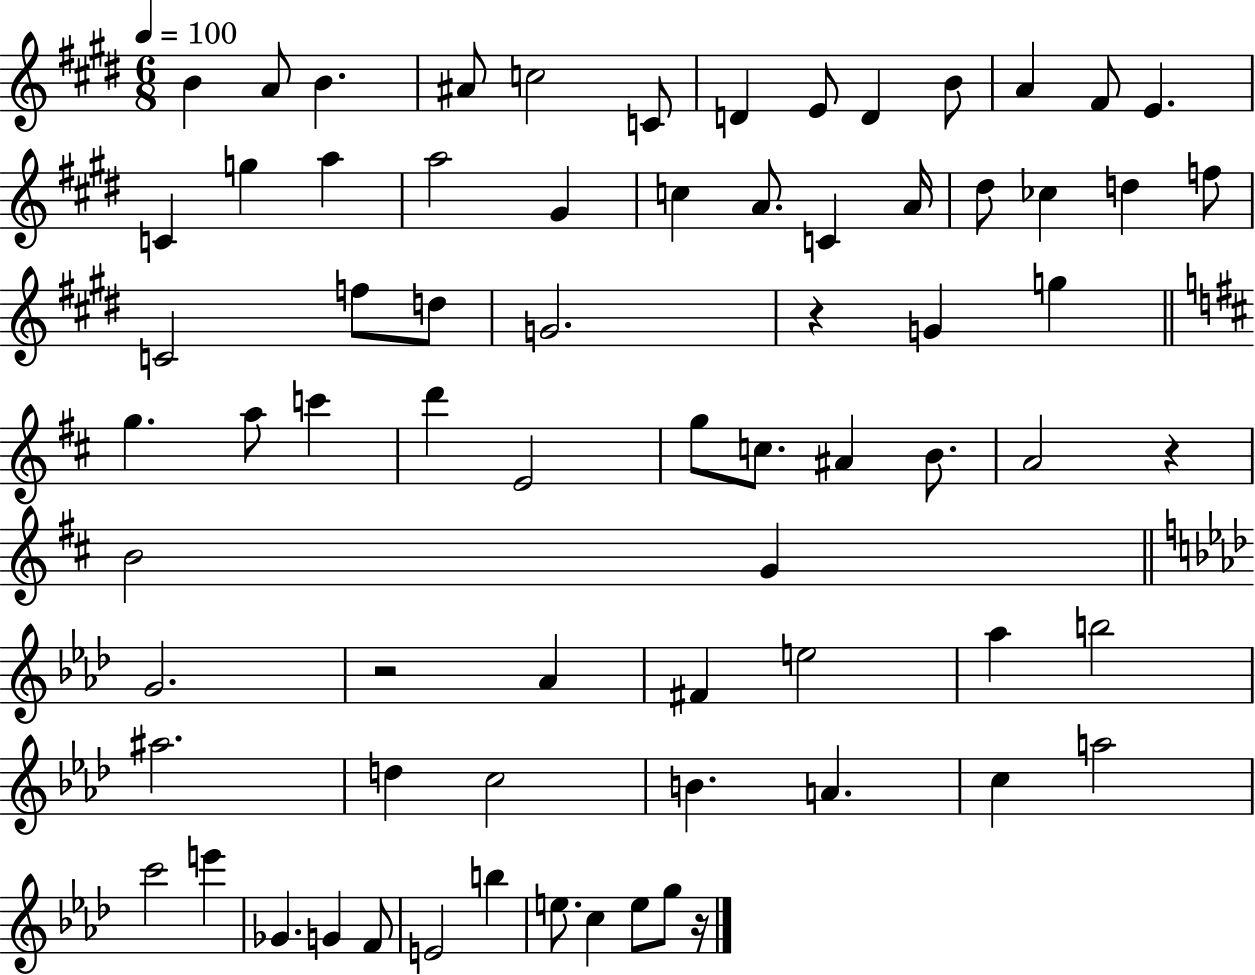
B4/q A4/e B4/q. A#4/e C5/h C4/e D4/q E4/e D4/q B4/e A4/q F#4/e E4/q. C4/q G5/q A5/q A5/h G#4/q C5/q A4/e. C4/q A4/s D#5/e Cb5/q D5/q F5/e C4/h F5/e D5/e G4/h. R/q G4/q G5/q G5/q. A5/e C6/q D6/q E4/h G5/e C5/e. A#4/q B4/e. A4/h R/q B4/h G4/q G4/h. R/h Ab4/q F#4/q E5/h Ab5/q B5/h A#5/h. D5/q C5/h B4/q. A4/q. C5/q A5/h C6/h E6/q Gb4/q. G4/q F4/e E4/h B5/q E5/e. C5/q E5/e G5/e R/s